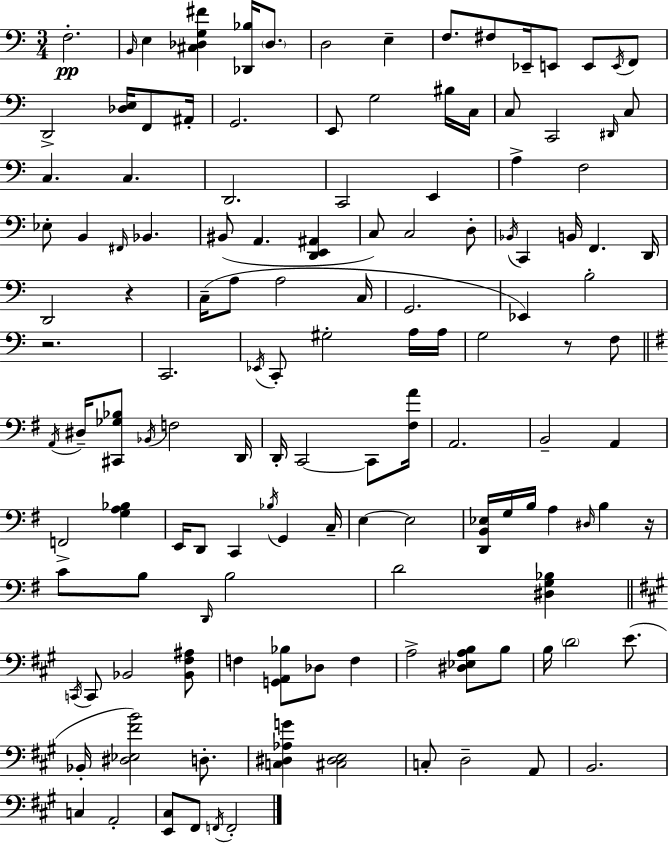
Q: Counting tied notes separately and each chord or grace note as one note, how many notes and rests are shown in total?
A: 134